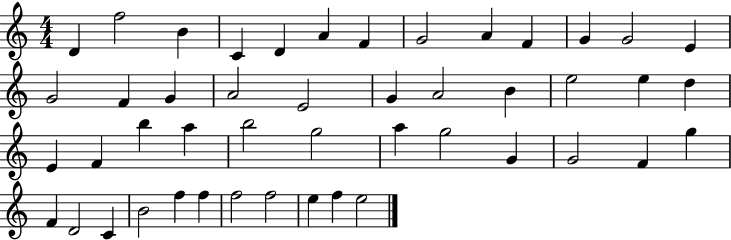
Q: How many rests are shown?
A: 0